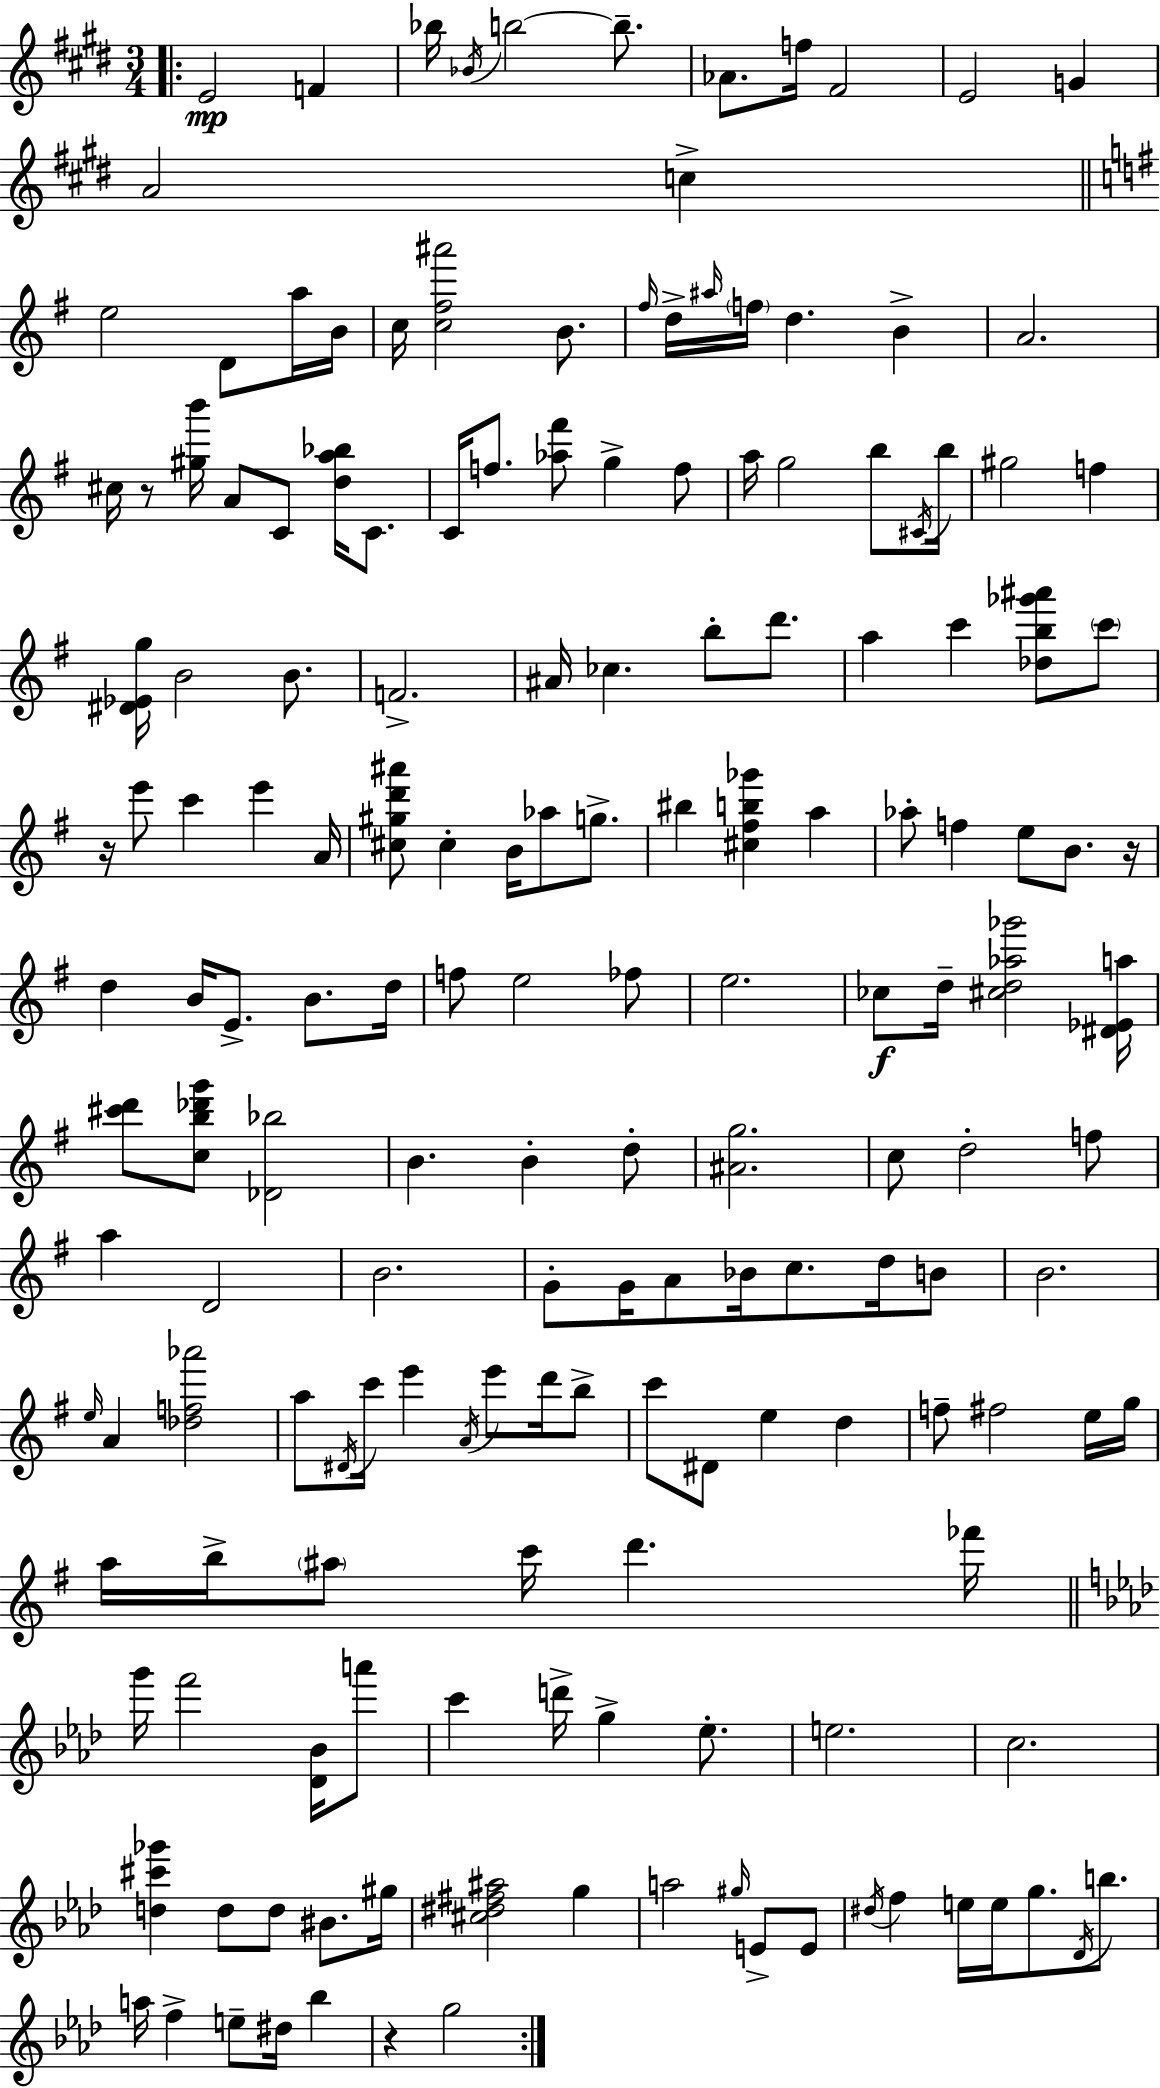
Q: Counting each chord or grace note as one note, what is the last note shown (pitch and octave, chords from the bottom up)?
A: G5